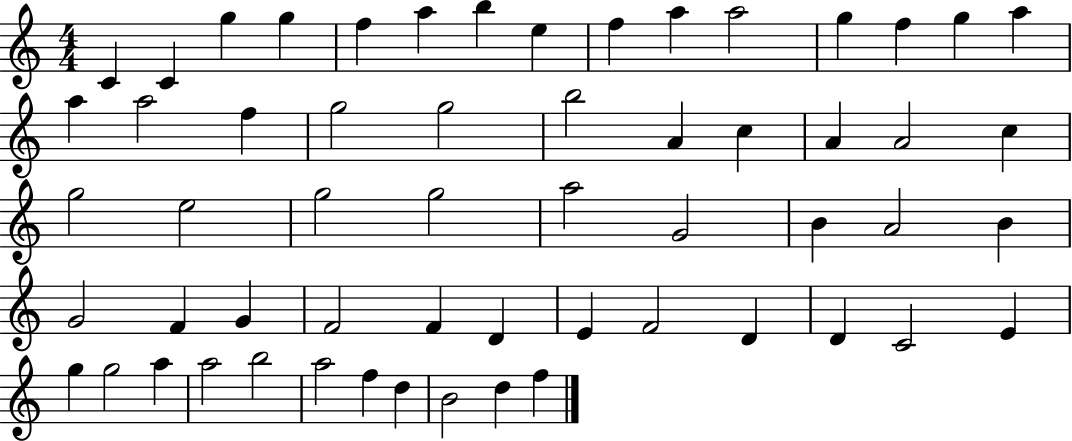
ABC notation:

X:1
T:
M:4/4
L:1/8
K:C
C2 C2 g2 g2 | f2 a2 b2 e2 | f2 a2 a4 | g2 f2 g2 a2 |
a2 a4 f2 | g4 g4 | b4 A2 c2 | A2 A4 c2 |
g4 e4 | g4 g4 | a4 G4 | B2 A4 B2 |
G4 F2 G2 | F4 F2 D2 | E2 F4 D2 | D2 C4 E2 |
g2 g4 a2 | a4 b4 | a4 f2 d2 | B4 d2 f2 |]